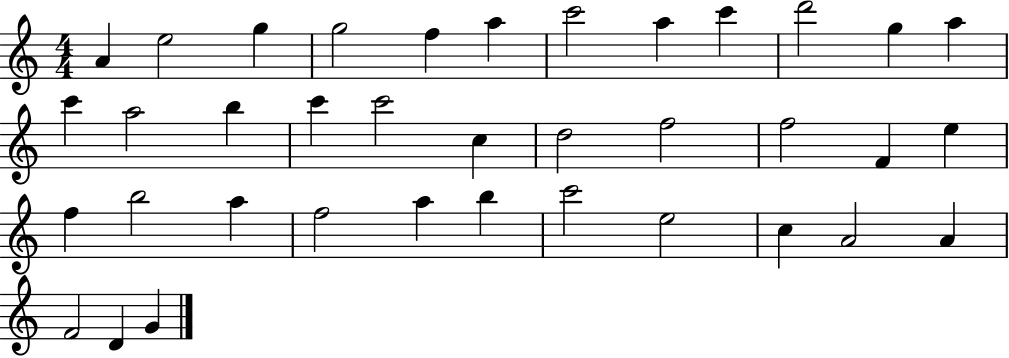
X:1
T:
M:4/4
L:1/8
K:C
A2 e4 g2 | g4 f2 a2 | c'4 a2 c'2 | d'4 g2 a2 |
c'2 a4 b2 | c'2 c'4 c2 | d4 f4 | f4 F2 e2 |
f2 b4 a2 | f4 a2 b2 | c'4 e4 | c2 A4 A2 |
F4 D2 G2 |]